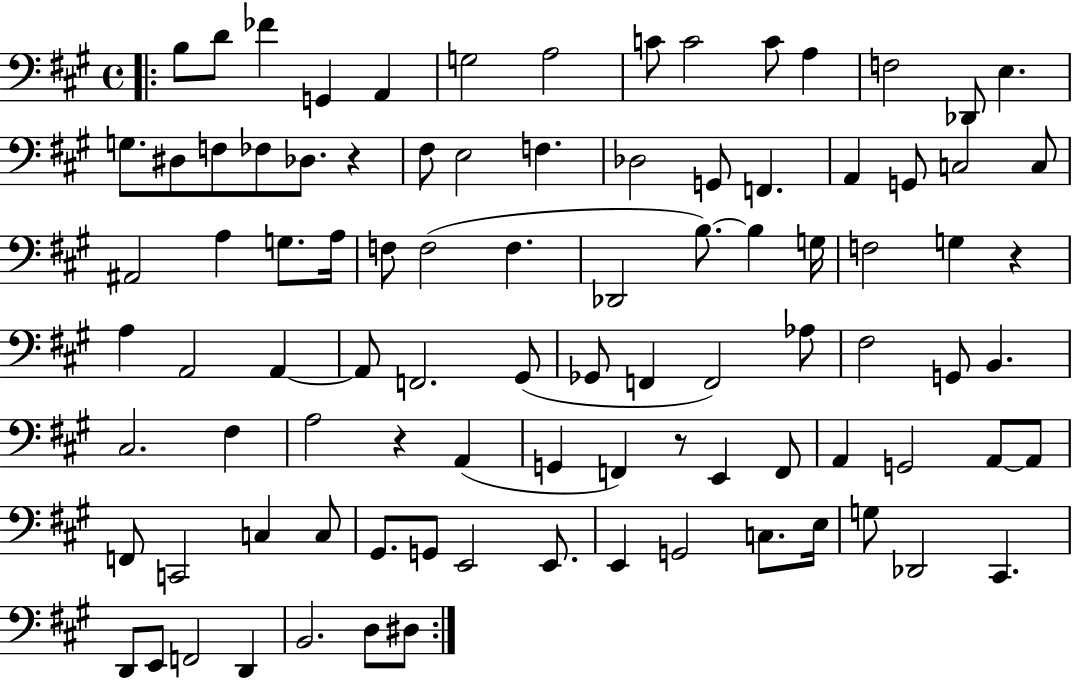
X:1
T:
M:C
L:1/8
K:A clef=bass
|: B, D _F2 =G,,2 A,,2 | =G,4 A,4 | =C =C4 =C A,2 | =F,4 _D,, E,3 |
=G,3/2 ^D, =F, _F, _D,3/2 z2 | F, E,4 =F,3 | _D,4 =G,, =F,,3 | A,,2 =G,, =C,4 =C, |
^A,,4 =A,2 =G,3/2 =A,/2 | =F, (=F,4 =F,3 | _D,,4 B,3/2-) B,2 =G,/2 | =F,4 =G,2 z2 |
A,2 A,,4 A,,2- | A,, =F,,6 (G,, | _G,, =F,,2 =F,,4) _A, | F,4 =G,, B,,3 |
C,6 F,2 | A,4 z2 (A,,2 | =G,,2 =F,,2) z E,,2 =F,, | A,,2 =G,,4 A,,- A,, |
=F,, =C,,4 =C,2 =C, | G,,3/2 =G,, E,,4 E,,3/2 | E,,2 =G,,4 =C,3/2 E,/2 | =G, _D,,4 C,,3 |
D,, E,, =F,,4 D,,2 | B,,6 D, ^D, :|